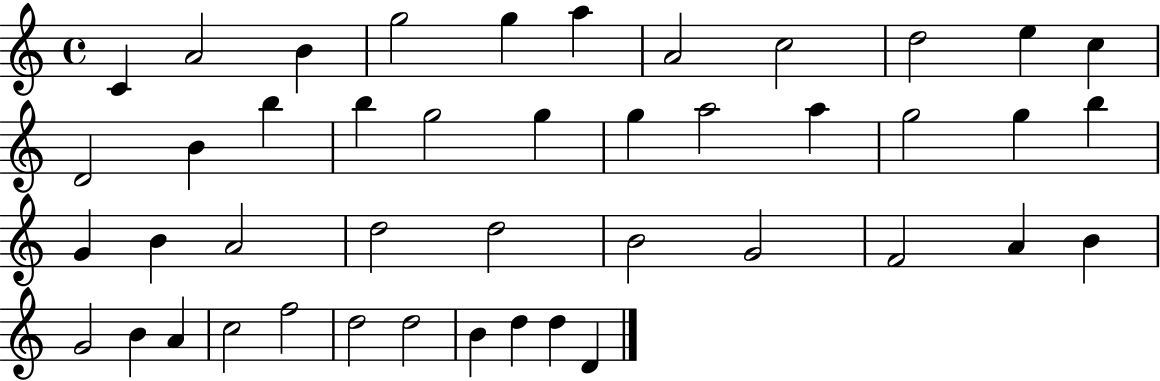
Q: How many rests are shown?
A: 0